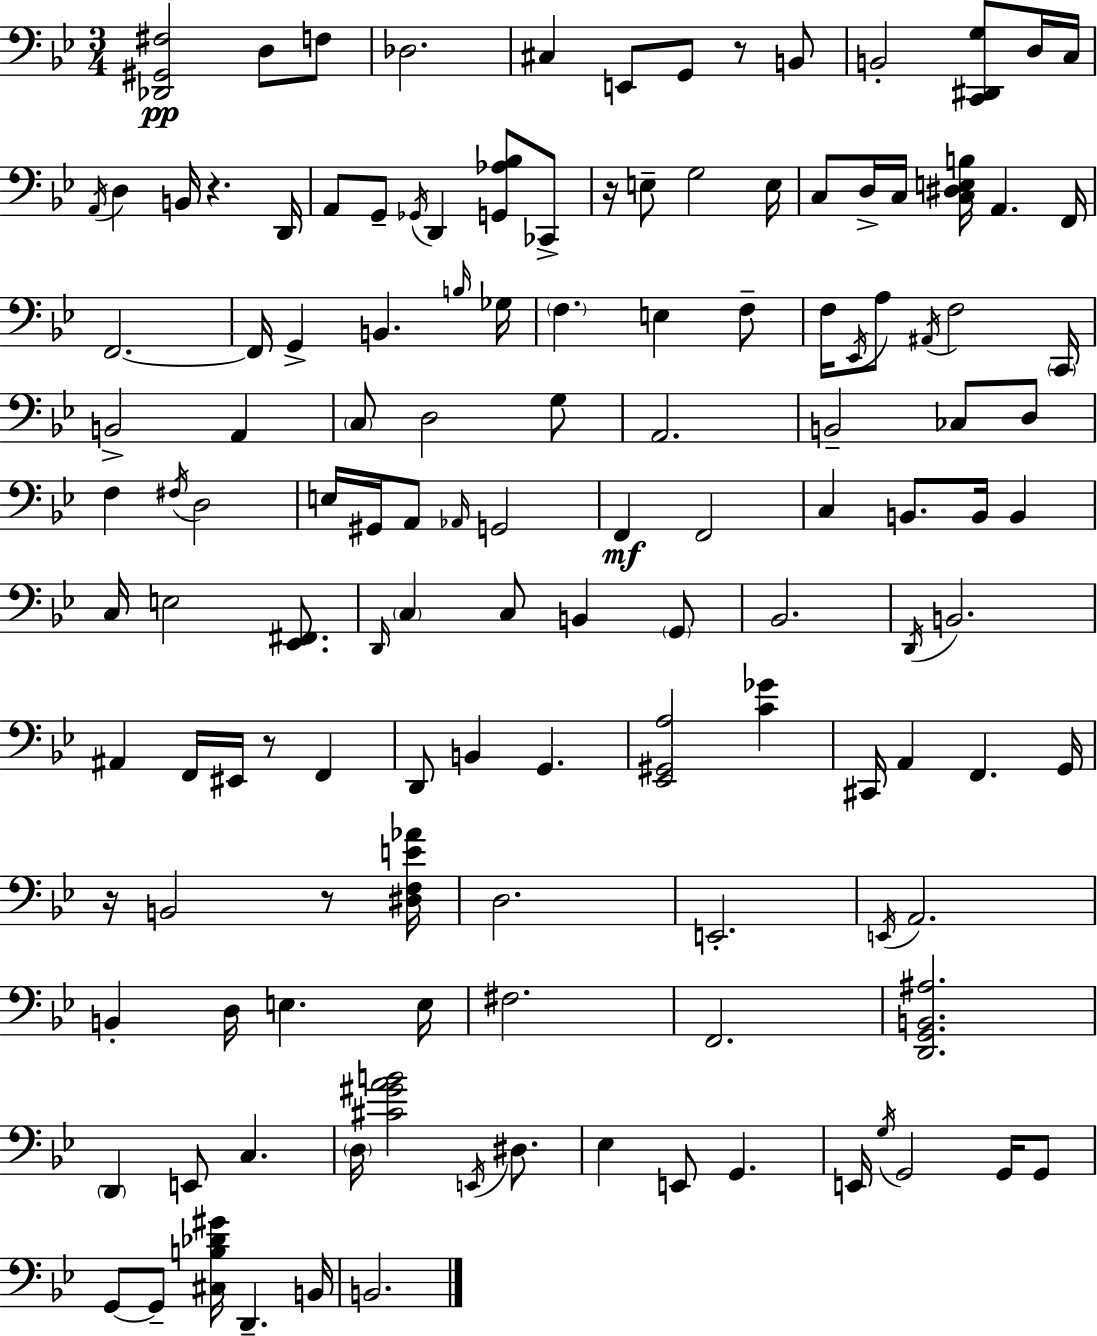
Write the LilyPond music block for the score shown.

{
  \clef bass
  \numericTimeSignature
  \time 3/4
  \key bes \major
  <des, gis, fis>2\pp d8 f8 | des2. | cis4 e,8 g,8 r8 b,8 | b,2-. <c, dis, g>8 d16 c16 | \break \acciaccatura { a,16 } d4 b,16 r4. d,16 | a,8 g,8-- \acciaccatura { ges,16 } d,4 <g, aes bes>8 ces,8-> | r16 e8-- g2 e16 | c8 d16-> c16 <c dis e b>16 a,4. f,16 | \break f,2.~ | f,16 g,4-> b,4. \grace { b16 } ges16 | \parenthesize f4. e4 f8-- | f16 \acciaccatura { ees,16 } a8 \acciaccatura { ais,16 } f2 \parenthesize c,16 | \break b,2-> a,4 | \parenthesize c8 d2 g8 | a,2. | b,2-- ces8 d8 | \break f4 \acciaccatura { fis16 } d2 | e16 gis,16 a,8 \grace { aes,16 } g,2 | f,4\mf f,2 | c4 b,8. b,16 b,4 | \break c16 e2 <ees, fis,>8. | \grace { d,16 } \parenthesize c4 c8 b,4 \parenthesize g,8 | bes,2. | \acciaccatura { d,16 } b,2. | \break ais,4 f,16 eis,16 r8 f,4 | d,8 b,4 g,4. | <ees, gis, a>2 <c' ges'>4 | cis,16 a,4 f,4. g,16 | \break r16 b,2 r8 <dis f e' aes'>16 | d2. | e,2.-. | \acciaccatura { e,16 } a,2. | \break b,4-. d16 e4. e16 | fis2. | f,2. | <d, g, b, ais>2. | \break \parenthesize d,4 e,8 c4. | \parenthesize d16 <cis' gis' a' b'>2 \acciaccatura { e,16 } dis8. | ees4 e,8 g,4. | e,16 \acciaccatura { g16 } g,2 g,16 g,8 | \break g,8~ g,8-- <cis b des' gis'>16 d,4.-- b,16 | b,2. | \bar "|."
}